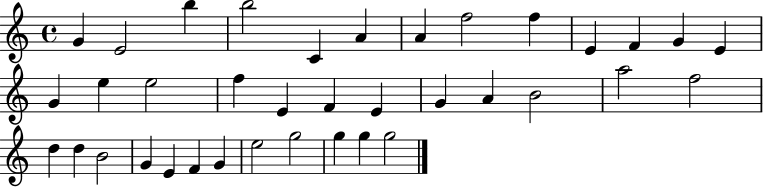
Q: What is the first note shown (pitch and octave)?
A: G4